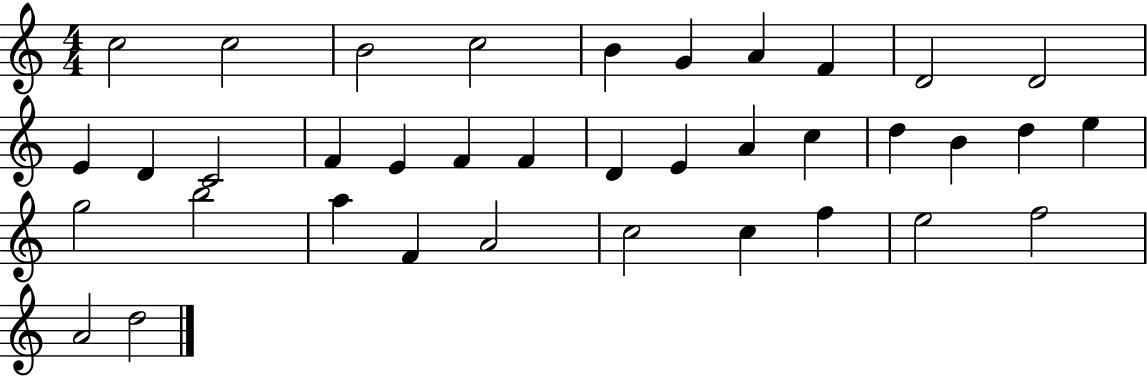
X:1
T:
M:4/4
L:1/8
K:C
c4 c4 | B4 c4 | B2 G2 A2 F2 | D4 D4 |
E2 D2 C4 | F2 E2 F2 F2 | D2 E2 A2 c2 | d2 B2 d2 e2 |
g4 b4 | a2 F2 A4 | c4 c2 f2 | e4 f4 |
A4 d4 |]